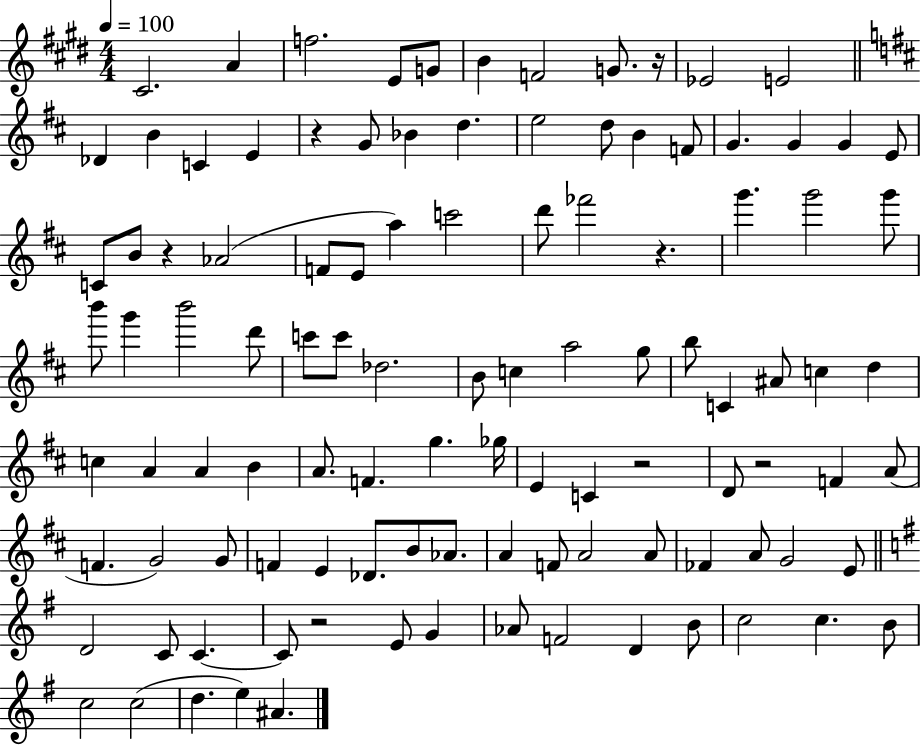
{
  \clef treble
  \numericTimeSignature
  \time 4/4
  \key e \major
  \tempo 4 = 100
  cis'2. a'4 | f''2. e'8 g'8 | b'4 f'2 g'8. r16 | ees'2 e'2 | \break \bar "||" \break \key d \major des'4 b'4 c'4 e'4 | r4 g'8 bes'4 d''4. | e''2 d''8 b'4 f'8 | g'4. g'4 g'4 e'8 | \break c'8 b'8 r4 aes'2( | f'8 e'8 a''4) c'''2 | d'''8 fes'''2 r4. | g'''4. g'''2 g'''8 | \break b'''8 g'''4 b'''2 d'''8 | c'''8 c'''8 des''2. | b'8 c''4 a''2 g''8 | b''8 c'4 ais'8 c''4 d''4 | \break c''4 a'4 a'4 b'4 | a'8. f'4. g''4. ges''16 | e'4 c'4 r2 | d'8 r2 f'4 a'8( | \break f'4. g'2) g'8 | f'4 e'4 des'8. b'8 aes'8. | a'4 f'8 a'2 a'8 | fes'4 a'8 g'2 e'8 | \break \bar "||" \break \key e \minor d'2 c'8 c'4.~ | c'8 r2 e'8 g'4 | aes'8 f'2 d'4 b'8 | c''2 c''4. b'8 | \break c''2 c''2( | d''4. e''4) ais'4. | \bar "|."
}